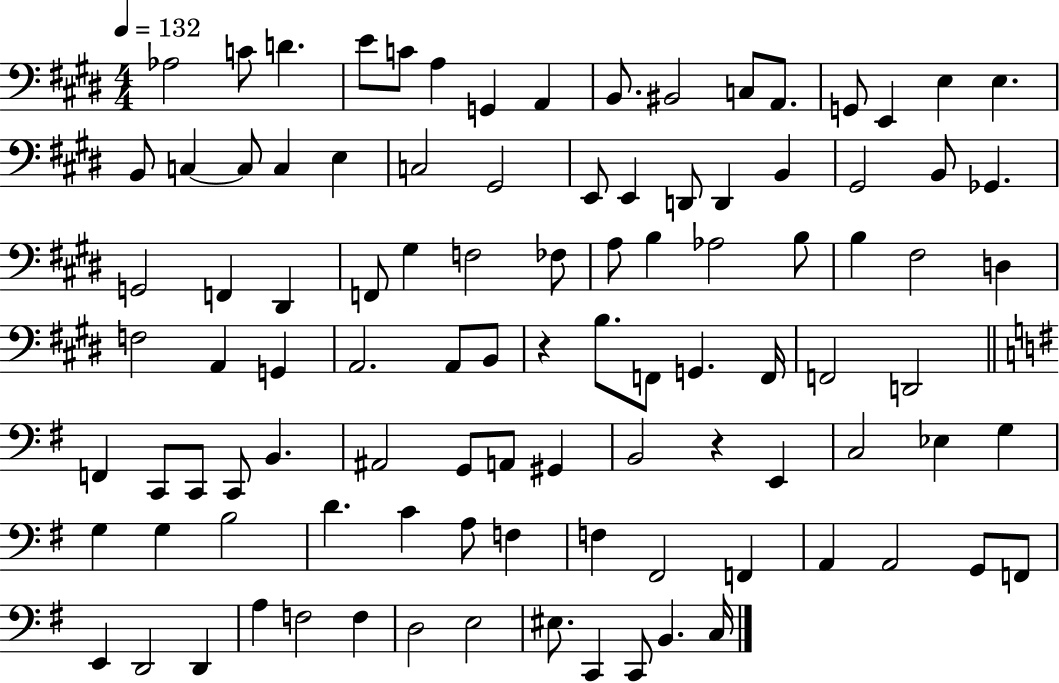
X:1
T:
M:4/4
L:1/8
Q:1/4=132
K:E clef=bass
_A,4 =C =D3 | E =C A,2 =G,,2 A,,2 | B,,3/2 ^B,,4 =C, A,,3/2 | =G,, E,,2 E,2 E,3 |
B,, =C,2- =C, =C,2 E,2 | =C,4 G,,4 | E,, E,,2 =D,, =D,,2 B,,2 | G,,4 B,, _G,,3 |
=G,,4 =F,,2 D,,2 | =F,, G,2 =F,4 _F, | A, B,2 _A,4 B, | B,2 F,4 =D,2 |
=F,4 A,,2 =G,,2 | A,,6 A,, B,, | z2 B,3/2 =F,, =G,,3 =F,,/2 | =F,,4 =D,,4 ||
K:G clef=bass
=F,,2 C,, C,, C,, B,,3 | ^A,,4 G,, =A,, ^G,,2 | B,,4 z2 E,,2 | C,4 _E,2 G,2 |
G,2 G,2 B,4 | D3 C2 A, =F,2 | =F,2 ^F,,4 =F,,2 | A,,2 A,,4 G,, =F,, |
E,,2 D,,4 D,,2 | A,2 =F,4 =F,2 | D,4 E,4 | ^E,3/2 C,,2 C,, B,,3 C,/2 |]